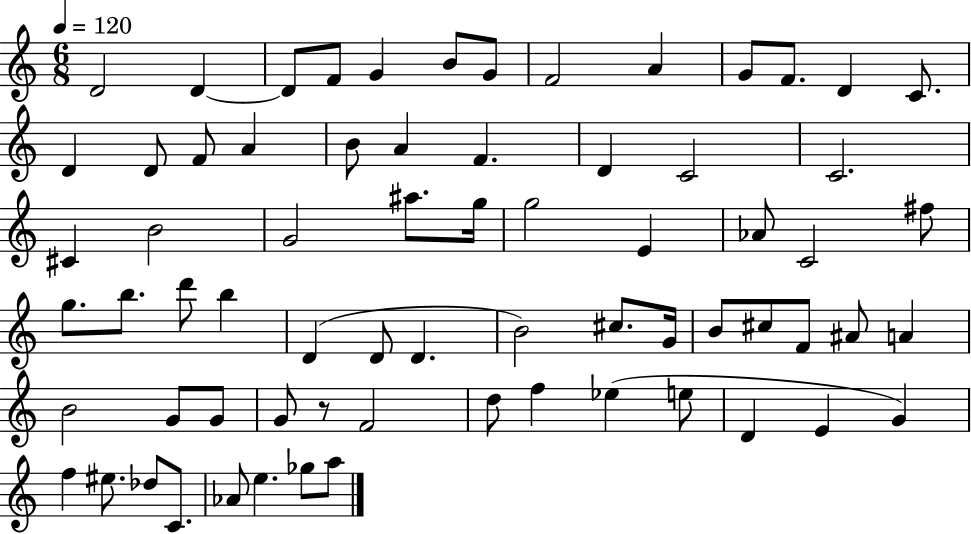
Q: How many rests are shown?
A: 1